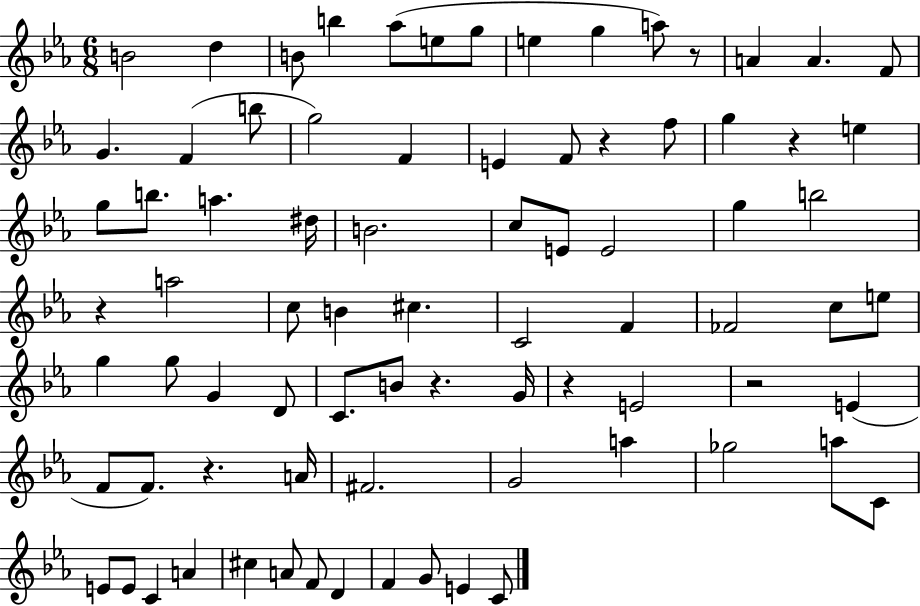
B4/h D5/q B4/e B5/q Ab5/e E5/e G5/e E5/q G5/q A5/e R/e A4/q A4/q. F4/e G4/q. F4/q B5/e G5/h F4/q E4/q F4/e R/q F5/e G5/q R/q E5/q G5/e B5/e. A5/q. D#5/s B4/h. C5/e E4/e E4/h G5/q B5/h R/q A5/h C5/e B4/q C#5/q. C4/h F4/q Fb4/h C5/e E5/e G5/q G5/e G4/q D4/e C4/e. B4/e R/q. G4/s R/q E4/h R/h E4/q F4/e F4/e. R/q. A4/s F#4/h. G4/h A5/q Gb5/h A5/e C4/e E4/e E4/e C4/q A4/q C#5/q A4/e F4/e D4/q F4/q G4/e E4/q C4/e